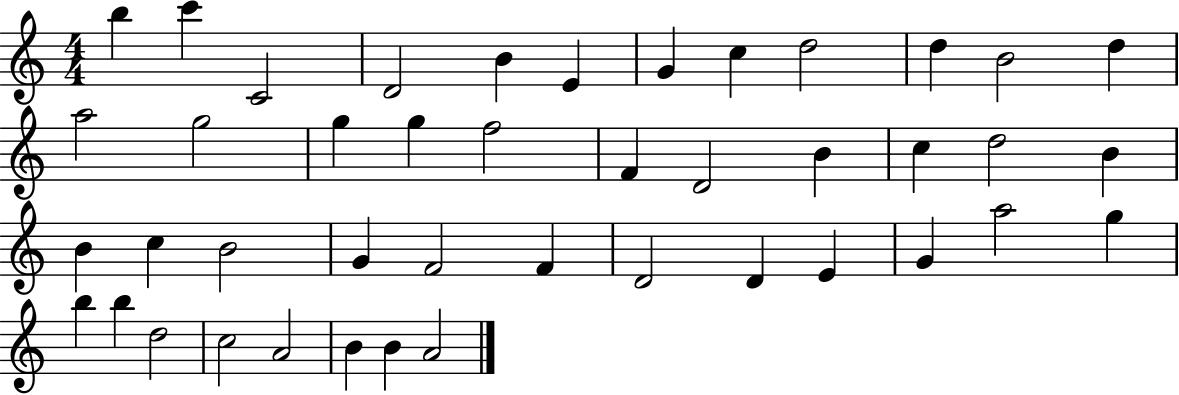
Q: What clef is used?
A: treble